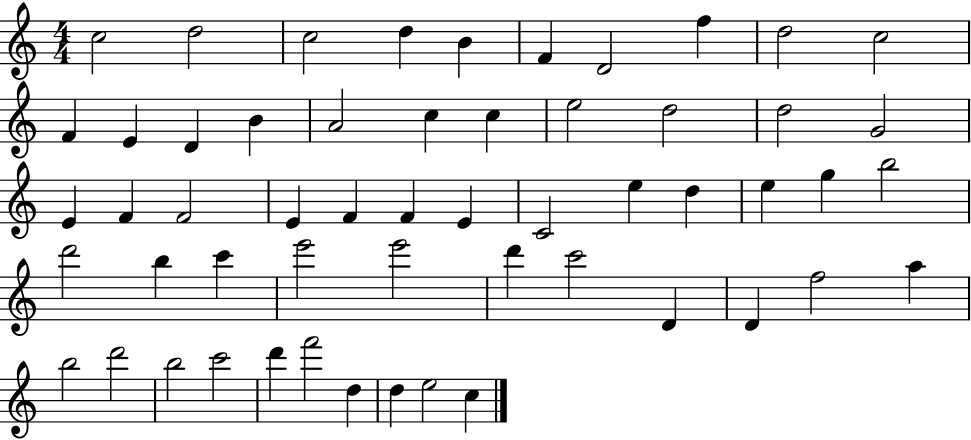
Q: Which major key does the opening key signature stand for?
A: C major